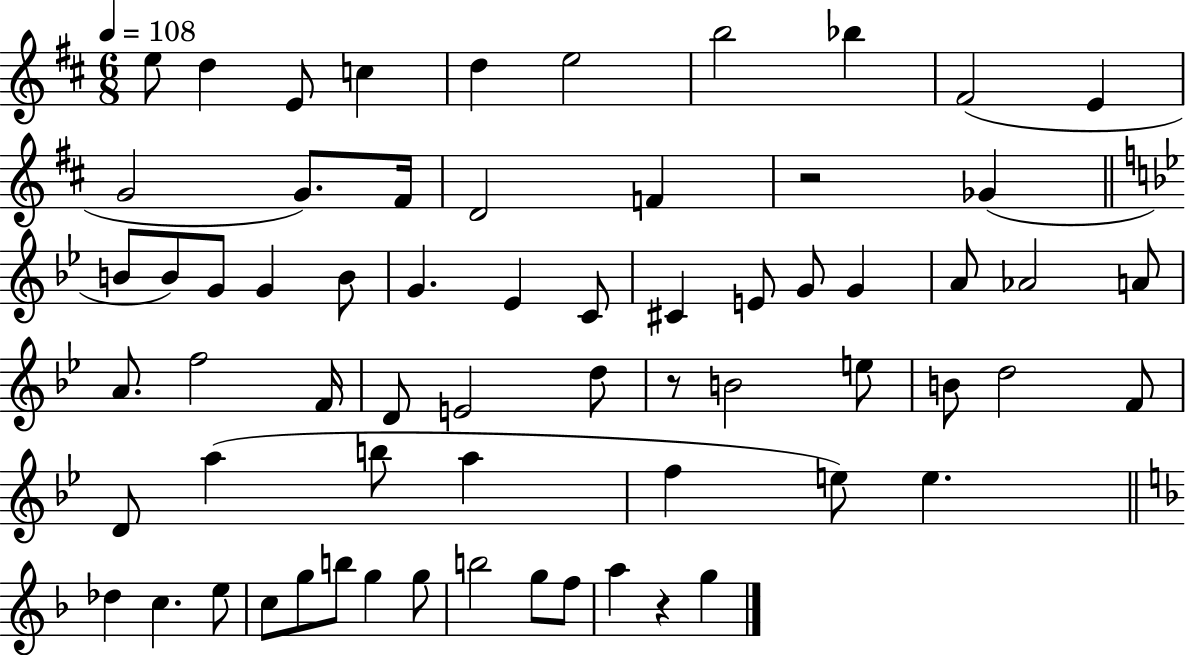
E5/e D5/q E4/e C5/q D5/q E5/h B5/h Bb5/q F#4/h E4/q G4/h G4/e. F#4/s D4/h F4/q R/h Gb4/q B4/e B4/e G4/e G4/q B4/e G4/q. Eb4/q C4/e C#4/q E4/e G4/e G4/q A4/e Ab4/h A4/e A4/e. F5/h F4/s D4/e E4/h D5/e R/e B4/h E5/e B4/e D5/h F4/e D4/e A5/q B5/e A5/q F5/q E5/e E5/q. Db5/q C5/q. E5/e C5/e G5/e B5/e G5/q G5/e B5/h G5/e F5/e A5/q R/q G5/q